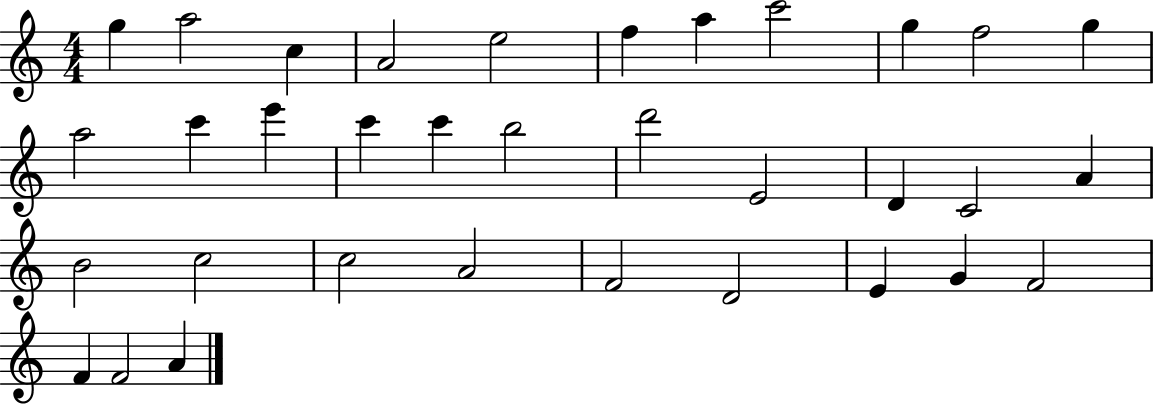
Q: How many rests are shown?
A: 0